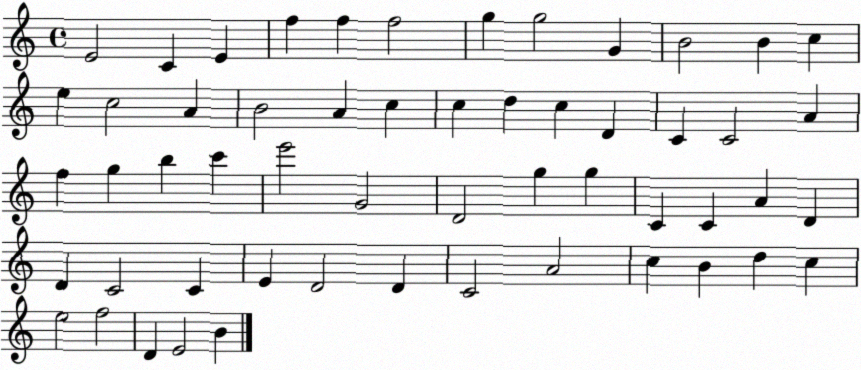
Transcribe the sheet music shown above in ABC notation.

X:1
T:
M:C
L:1/8
K:C
E4 C2 E2 | f2 f2 f4 | g2 g4 G2 | B4 B2 c2 |
e2 c4 A2 | B4 A2 c2 | c2 d2 c2 D2 | C2 C4 A2 |
f2 g2 b2 c'2 | e'4 G4 | D4 g2 g2 | C2 C2 A2 D2 |
D2 C4 C2 | E2 D4 D2 | C4 A4 | c2 B2 d2 c2 |
e4 f4 | D2 E4 B2 |]